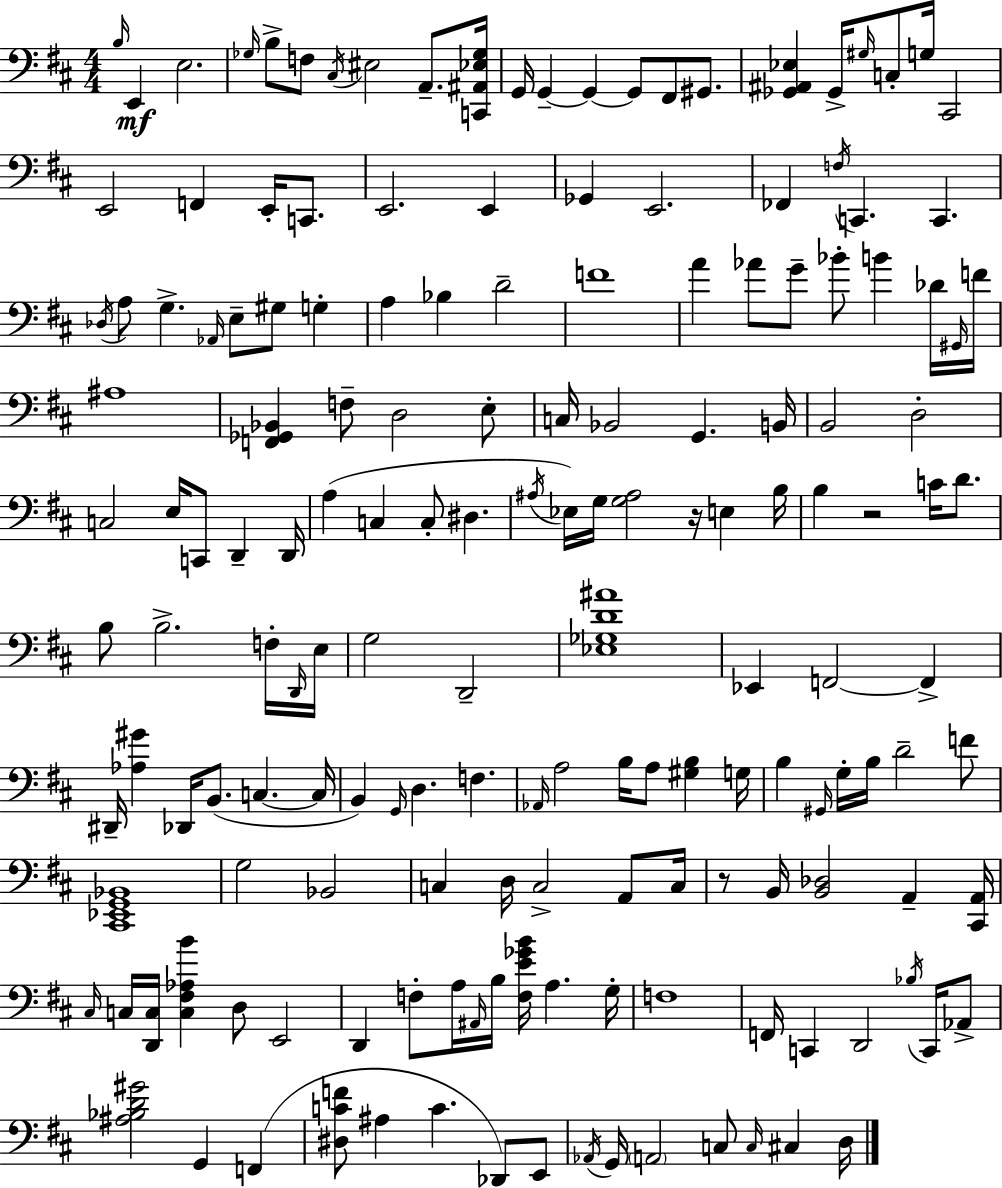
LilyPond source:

{
  \clef bass
  \numericTimeSignature
  \time 4/4
  \key d \major
  \grace { b16 }\mf e,4 e2. | \grace { ges16 } b8-> f8 \acciaccatura { cis16 } eis2 a,8.-- <c, ais, ees ges>16 | g,16 g,4--~ g,4~ g,8 fis,8 gis,8. | <ges, ais, ees>4 ges,16-> \grace { gis16 } c8-. g16 cis,2 | \break e,2 f,4 e,16-. c,8. | e,2. e,4 | ges,4 e,2. | fes,4 \acciaccatura { f16 } c,4. c,4. | \break \acciaccatura { des16 } a8 g4.-> \grace { aes,16 } e8-- gis8 g4-. | a4 bes4 d'2-- | f'1 | a'4 aes'8 g'8-- bes'8-. b'4 des'16 \grace { gis,16 } f'16 | \break ais1 | <f, ges, bes,>4 f8-- d2 e8-. | c16 bes,2 g,4. b,16 | b,2 d2-. | \break c2 e16 c,8 d,4-- d,16 | a4( c4 c8-. dis4. | \acciaccatura { ais16 } ees16) g16 <g ais>2 r16 e4 b16 | b4 r2 c'16 d'8. | \break b8 b2.-> f16-. \grace { d,16 } e16 | g2 d,2-- | <ees ges d' ais'>1 | ees,4 f,2~ f,4-> | \break dis,16-- <aes gis'>4 des,16 b,8.( c4.~ c16 | b,4) \grace { g,16 } d4. f4. | \grace { aes,16 } a2 b16 a8 <gis b>4 g16 | b4 \grace { gis,16 } g16-. b16 d'2-- f'8 | \break <cis, ees, g, bes,>1 | g2 bes,2 | c4 d16 c2-> a,8 c16 | r8 b,16 <b, des>2 a,4-- <cis, a,>16 | \break \grace { cis16 } c16 <d, c>16 <c fis aes b'>4 d8 e,2 | d,4 f8-. a16 \grace { ais,16 } b16 <f e' ges' b'>16 a4. g16-. | f1 | f,16 c,4 d,2 \acciaccatura { bes16 } c,16 aes,8-> | \break <ais bes d' gis'>2 g,4 f,4( | <dis c' f'>8 ais4 c'4. des,8) e,8 | \acciaccatura { aes,16 } g,16 \parenthesize a,2 c8 \grace { c16 } cis4 d16 | \bar "|."
}